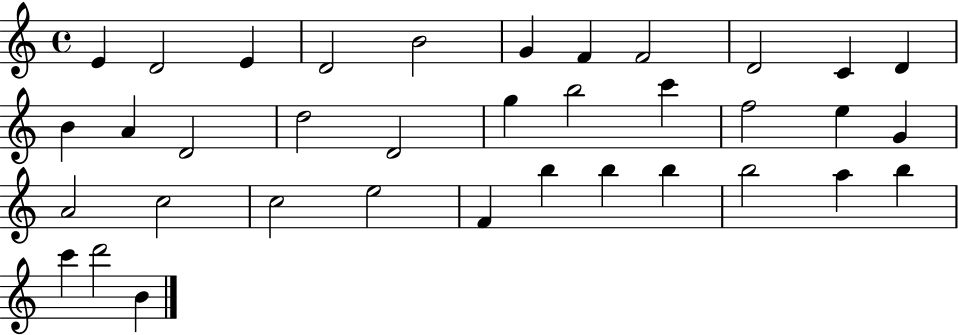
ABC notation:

X:1
T:
M:C
L:1/8
K:C
E2 D4 E2 | D4 B4 | G2 F2 F4 | D4 C2 D2 |
B2 A2 D4 | d4 D4 | g2 b4 c'2 | f4 e2 G2 |
A4 c4 | c4 e4 | F2 b2 b2 b2 | b4 a2 b2 |
c'2 d'4 B2 |]